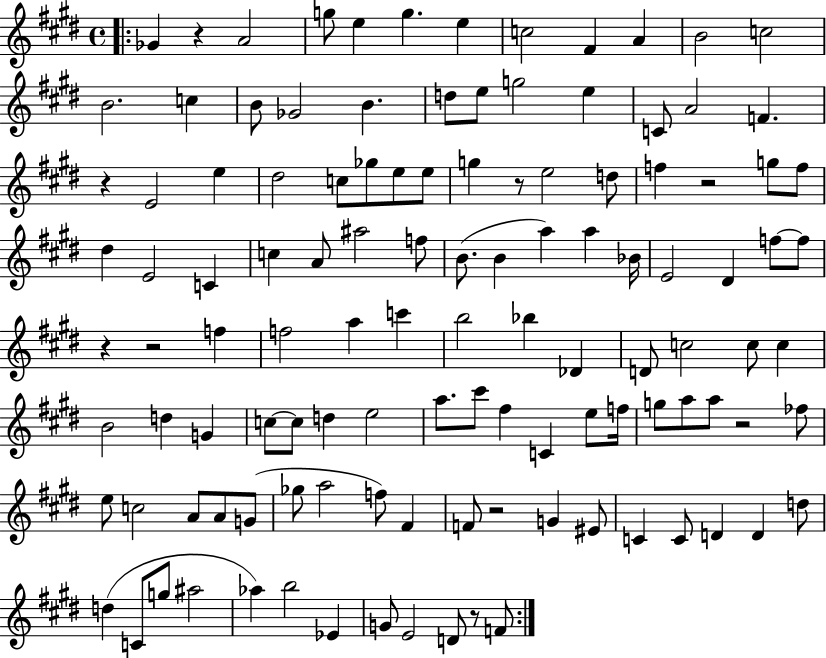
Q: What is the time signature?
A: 4/4